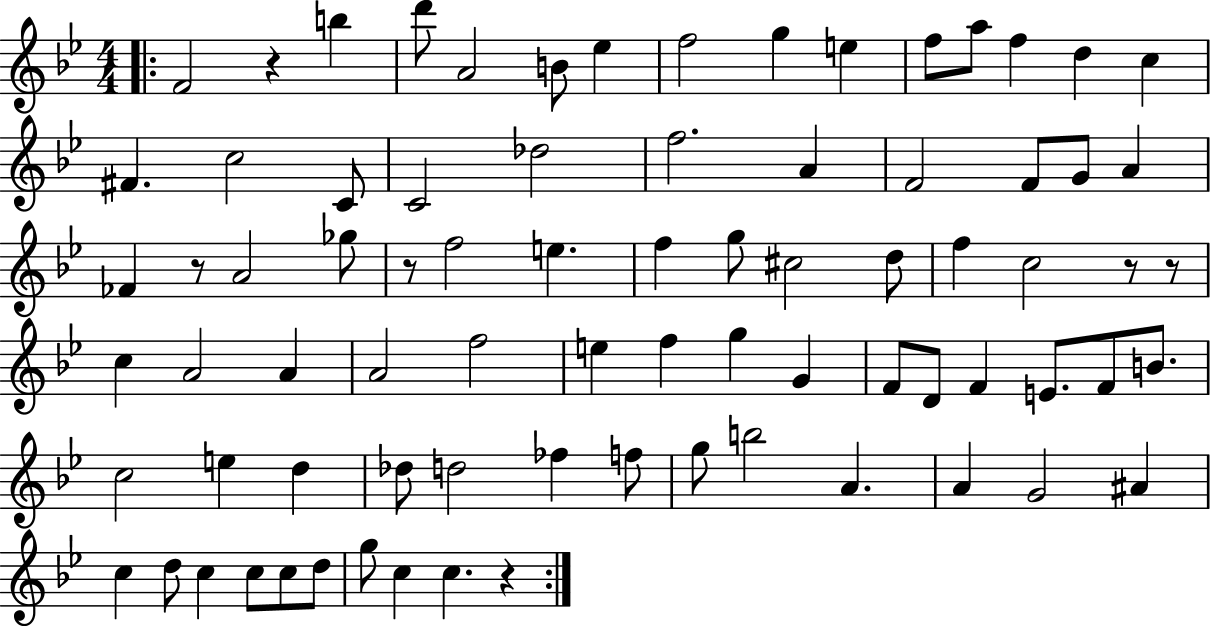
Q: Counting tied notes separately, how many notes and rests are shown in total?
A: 79